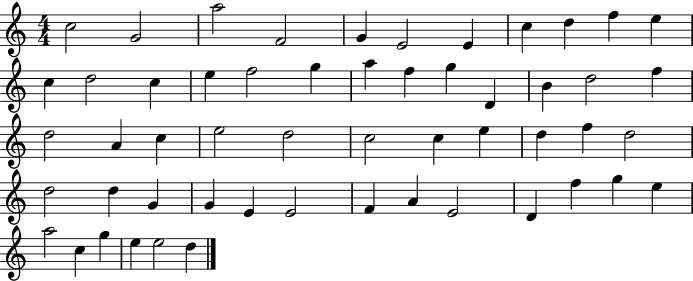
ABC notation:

X:1
T:
M:4/4
L:1/8
K:C
c4 G4 | a4 F4 | G2 E4 E2 | c2 d2 f2 e2 |
c2 d4 c2 | e2 f4 g2 | a2 f2 g2 D2 | B2 d4 f2 |
d4 A2 c2 | e4 d4 | c4 c2 e2 | d2 f2 d4 |
d4 d2 G2 | G2 E2 E4 | F2 A2 E4 | D2 f2 g2 e2 |
a4 c2 g2 | e2 e4 d2 |]